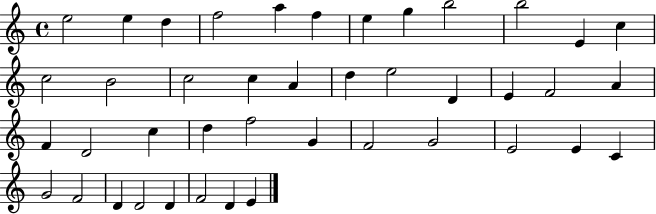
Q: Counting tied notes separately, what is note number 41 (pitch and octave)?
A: D4